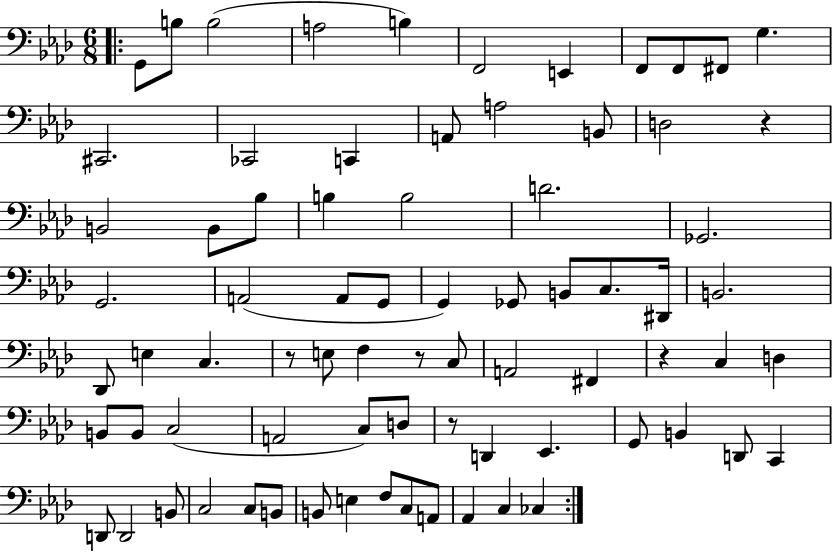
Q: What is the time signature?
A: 6/8